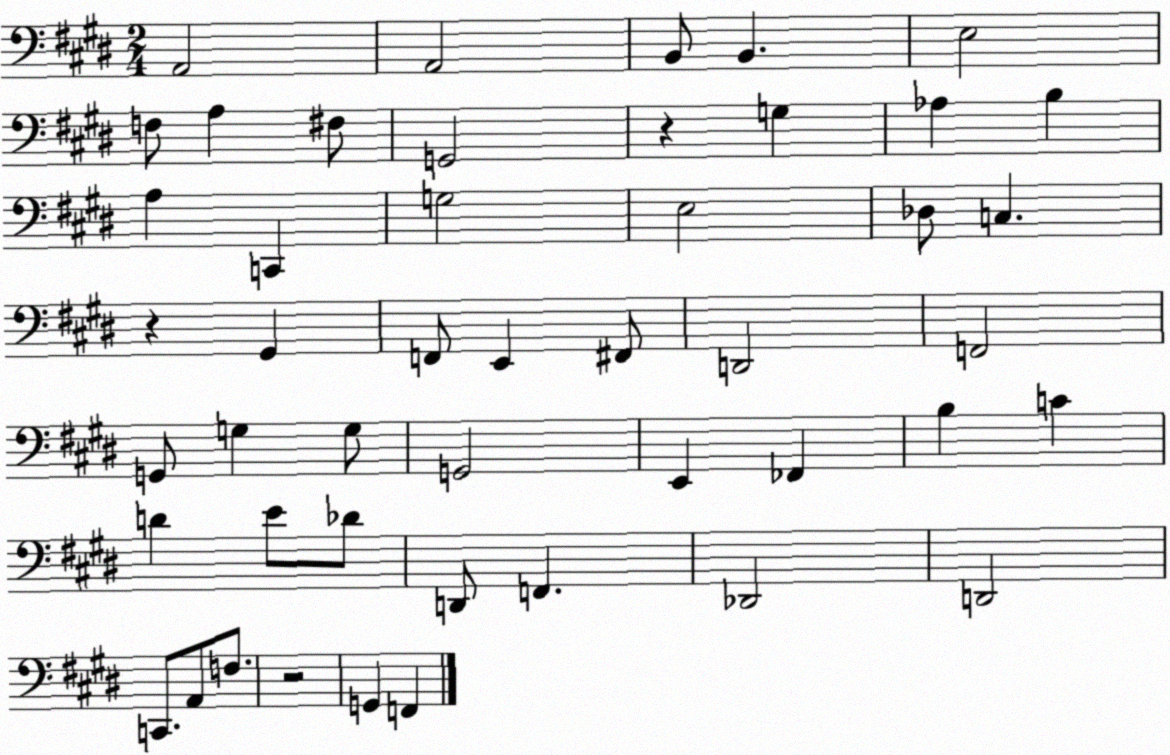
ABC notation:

X:1
T:
M:2/4
L:1/8
K:E clef=bass
A,,4 | A,,4 | B,, B,,3 | E,4 |
=F, A,2 ^F, | =G,,4 | z2 =G,2 | _A,2 B,2 |
A,2 =C,,2 | =G,4 | E,4 | _D, =C,3 |
z2 G,,2 | =F,, E,,2 ^F,, | =D,,4 | =F,,4 |
=G,, =G,2 =G, | =G,,4 | E,,2 _F,,2 | B,2 =C2 |
=D2 E _D | =D,, =F,,3 | _D,,4 | =D,,4 |
=C,,3/2 A,, =F,3/2 | z4 | =G,,2 =F,,2 |]